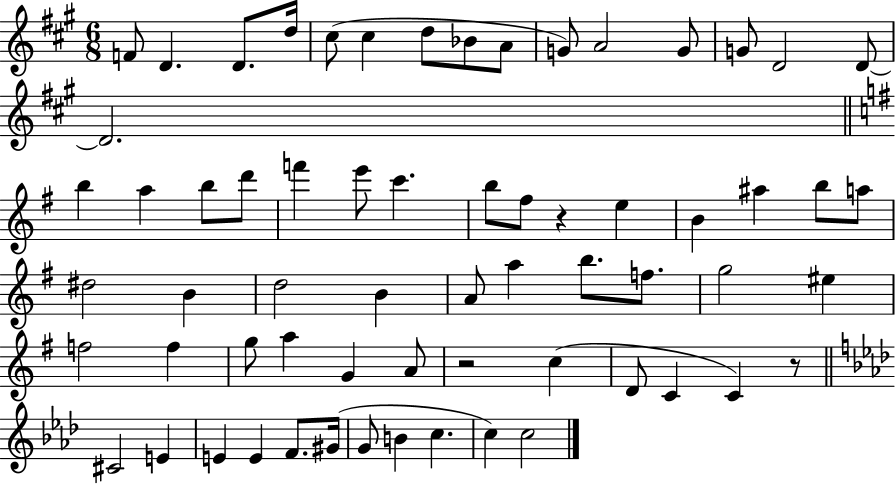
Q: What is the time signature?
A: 6/8